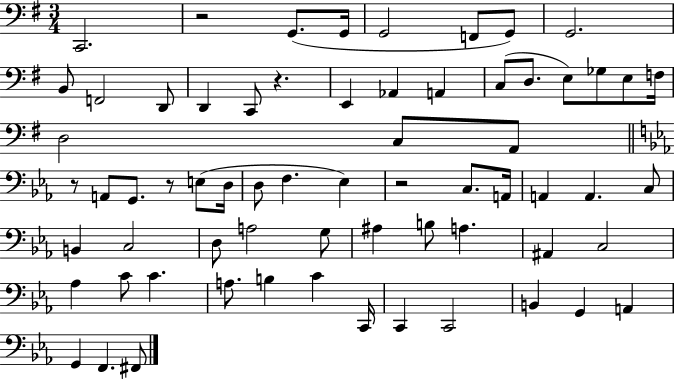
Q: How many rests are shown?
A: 5